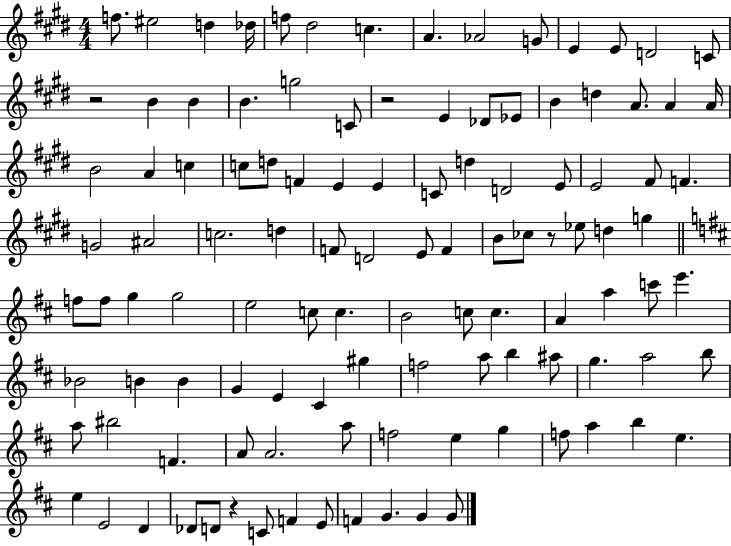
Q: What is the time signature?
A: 4/4